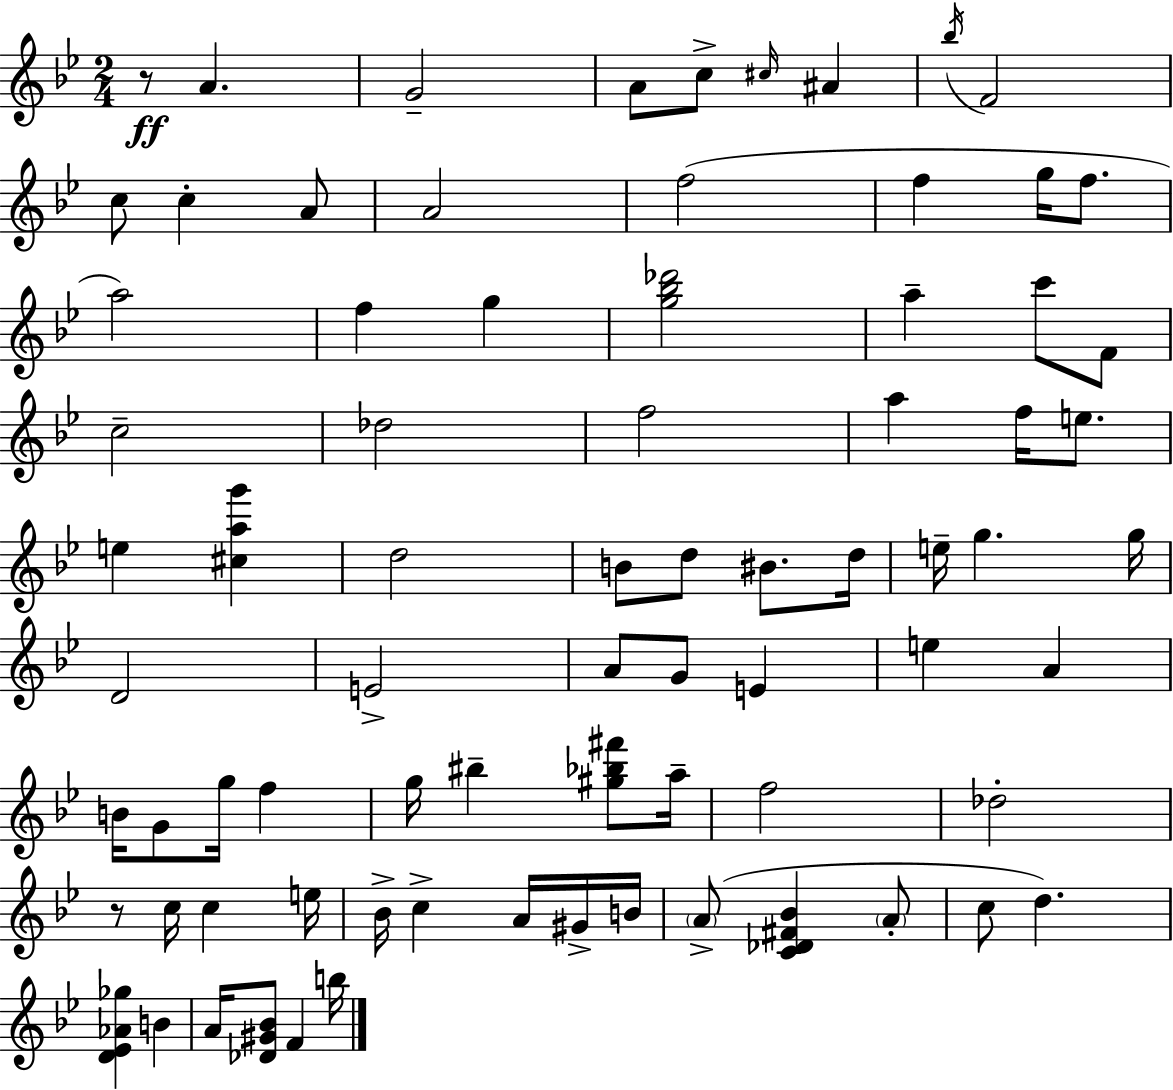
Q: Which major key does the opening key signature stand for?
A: Bb major